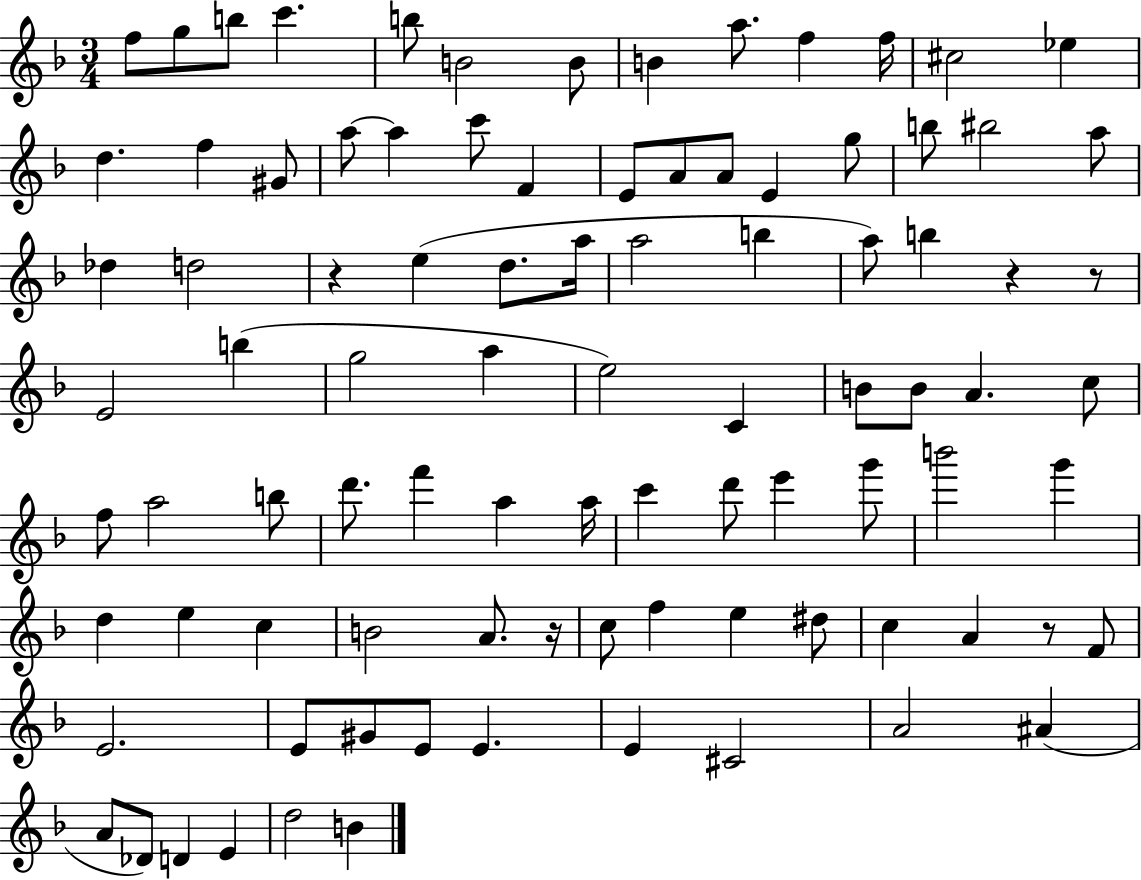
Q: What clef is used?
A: treble